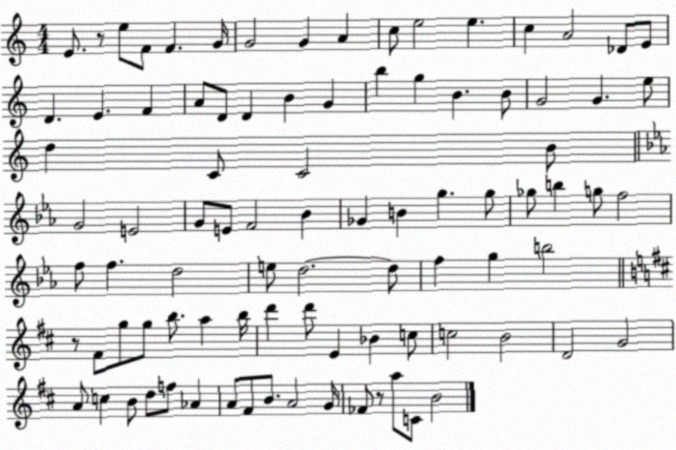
X:1
T:
M:4/4
L:1/8
K:C
E3/2 z e F F3 G/2 | G4 G2 A2 | c e4 e3 | c2 A4 _D E |
D3 E3 F2 | A D D2 B2 G2 | b2 g2 B3 B | G4 G3 e |
d2 C C4 B ||
K:Cm
G4 =E4 | G =E F4 B2 | _G2 =B2 =g3 =g | _g =b2 =g f4 |
f f3 d4 | =e d6- d | f2 g2 =b4 ||
K:Bm
z F g g b3/2 a2 b/2 | d'2 d' E2 _B2 =c | =c4 B4 | D4 G4 |
A =c2 B d =f _A2 | A F B3/2 A4 G/2 | _F z a =C B4 |]